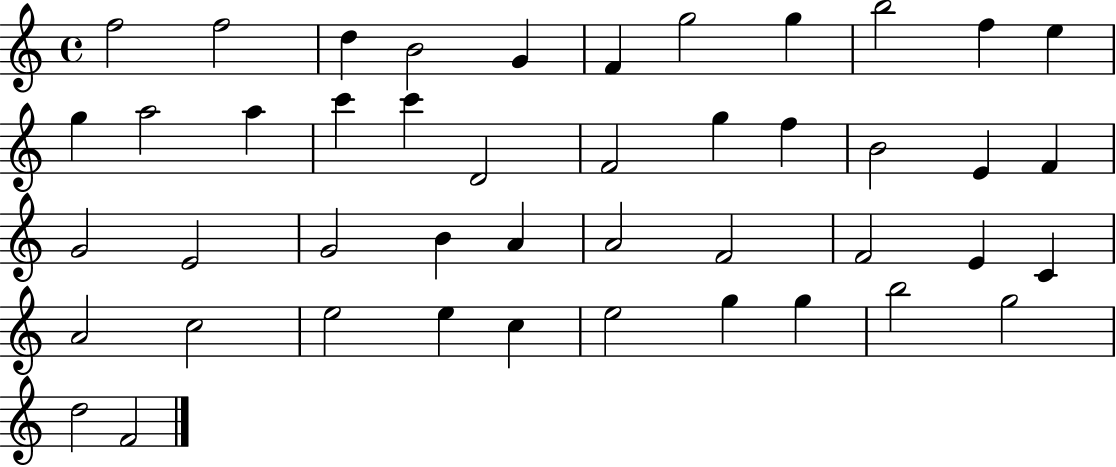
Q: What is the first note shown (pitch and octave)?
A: F5